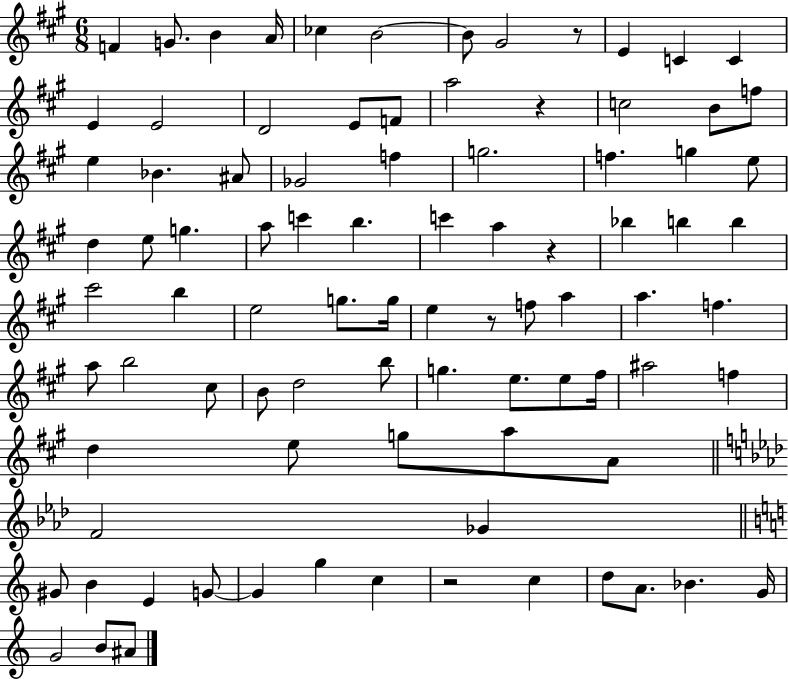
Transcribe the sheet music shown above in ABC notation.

X:1
T:
M:6/8
L:1/8
K:A
=F2 =G3/2 B2 A/2 | _c2 B4- | B G4 z | E2 =C2 =C2 |
E2 E4 | D4 E =F | a4 z2 | =c4 B =f |
e2 _B3 ^A | _G4 =f2 | =g6 | =f3 =g2 e |
d2 e =g3 | a =c'2 b3 | =c'2 a2 z2 | _b2 =b2 =b2 |
c'4 b2 | e4 =g3/2 =g/2 | e2 z =f a2 | a3 =f3 |
a b4 c | B d4 b | =g3 e3/2 e f/2 | ^a4 =f2 |
d2 e =g a A ||
K:Ab
F4 _G2 ||
K:Am
^G B2 E2 =G- | G2 g2 c2 | z4 c2 | d A3/2 _B3 G/2 |
G4 B ^A |]